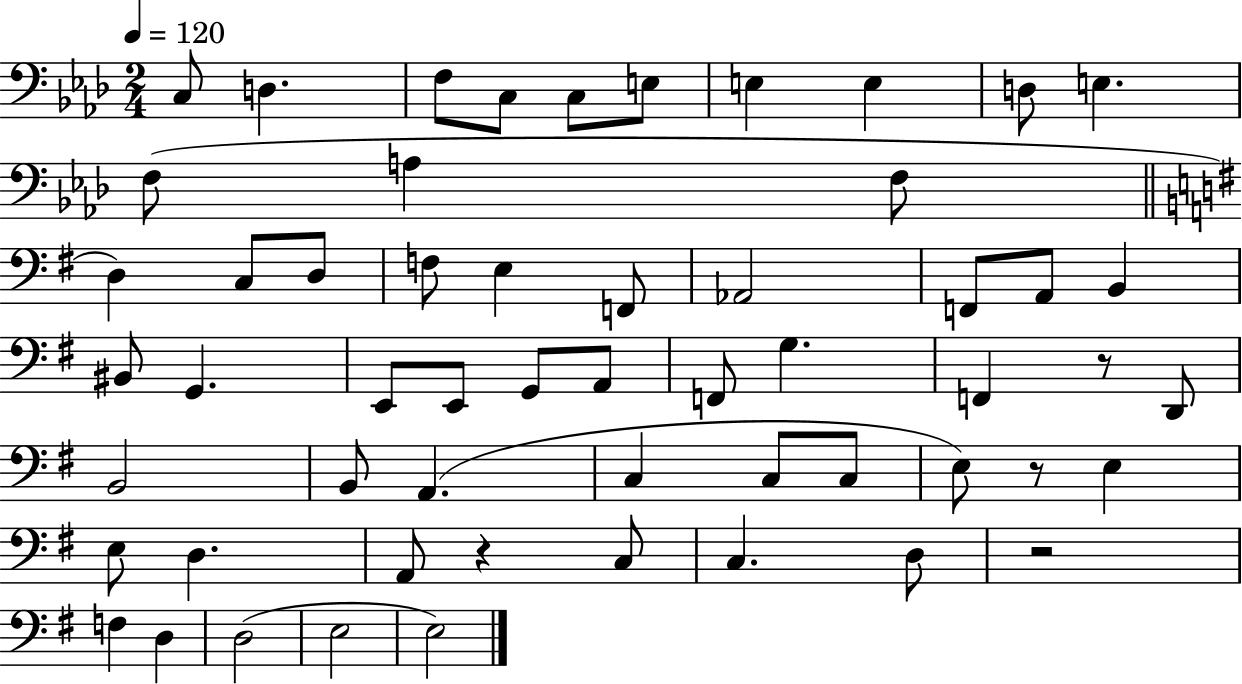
{
  \clef bass
  \numericTimeSignature
  \time 2/4
  \key aes \major
  \tempo 4 = 120
  c8 d4. | f8 c8 c8 e8 | e4 e4 | d8 e4. | \break f8( a4 f8 | \bar "||" \break \key g \major d4) c8 d8 | f8 e4 f,8 | aes,2 | f,8 a,8 b,4 | \break bis,8 g,4. | e,8 e,8 g,8 a,8 | f,8 g4. | f,4 r8 d,8 | \break b,2 | b,8 a,4.( | c4 c8 c8 | e8) r8 e4 | \break e8 d4. | a,8 r4 c8 | c4. d8 | r2 | \break f4 d4 | d2( | e2 | e2) | \break \bar "|."
}